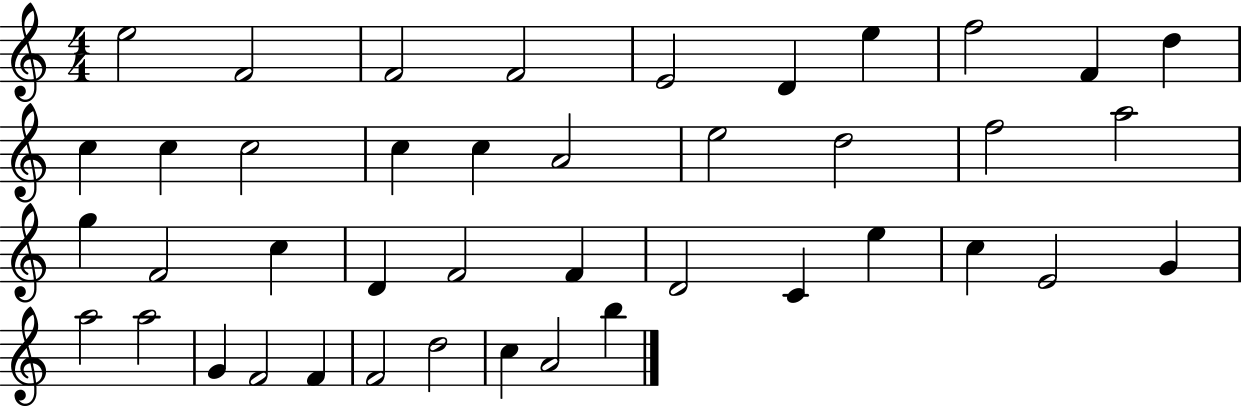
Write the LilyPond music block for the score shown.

{
  \clef treble
  \numericTimeSignature
  \time 4/4
  \key c \major
  e''2 f'2 | f'2 f'2 | e'2 d'4 e''4 | f''2 f'4 d''4 | \break c''4 c''4 c''2 | c''4 c''4 a'2 | e''2 d''2 | f''2 a''2 | \break g''4 f'2 c''4 | d'4 f'2 f'4 | d'2 c'4 e''4 | c''4 e'2 g'4 | \break a''2 a''2 | g'4 f'2 f'4 | f'2 d''2 | c''4 a'2 b''4 | \break \bar "|."
}